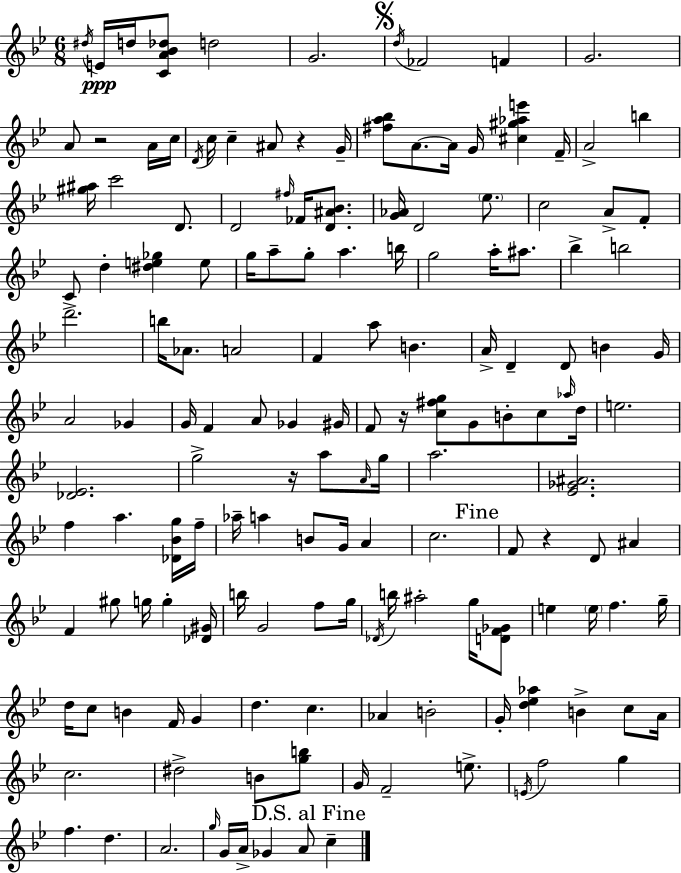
{D#5/s} E4/s D5/s [C4,A4,Bb4,Db5]/e D5/h G4/h. {D5/s} Fb4/h F4/q G4/h. A4/e R/h A4/s C5/s {D4/s} C5/s C5/q A#4/e R/q G4/s [F#5,A5,Bb5]/e A4/e. A4/s G4/s [C#5,G#5,Ab5,E6]/q F4/s A4/h B5/q [G#5,A#5]/s C6/h D4/e. D4/h {F#5/s} Fb4/s [D4,A#4,Bb4]/e. [G4,Ab4]/s D4/h Eb5/e. C5/h A4/e F4/e C4/e D5/q [D#5,E5,Gb5]/q E5/e G5/s A5/e G5/e A5/q. B5/s G5/h A5/s A#5/e. Bb5/q B5/h D6/h. B5/s Ab4/e. A4/h F4/q A5/e B4/q. A4/s D4/q D4/e B4/q G4/s A4/h Gb4/q G4/s F4/q A4/e Gb4/q G#4/s F4/e R/s [C5,F#5,G5]/e G4/e B4/e C5/e {Ab5/s} D5/s E5/h. [Db4,Eb4]/h. G5/h R/s A5/e {A4/s} G5/s A5/h. [Eb4,Gb4,A#4]/h. F5/q A5/q. [Db4,Bb4,G5]/s F5/s Ab5/s A5/q B4/e G4/s A4/q C5/h. F4/e R/q D4/e A#4/q F4/q G#5/e G5/s G5/q [Db4,G#4]/s B5/s G4/h F5/e G5/s {Db4/s} B5/s A#5/h G5/s [D4,F4,Gb4]/e E5/q E5/s F5/q. G5/s D5/s C5/e B4/q F4/s G4/q D5/q. C5/q. Ab4/q B4/h G4/s [D5,Eb5,Ab5]/q B4/q C5/e A4/s C5/h. D#5/h B4/e [G5,B5]/e G4/s F4/h E5/e. {E4/s} F5/h G5/q F5/q. D5/q. A4/h. {G5/s} G4/s A4/s Gb4/q A4/e C5/q